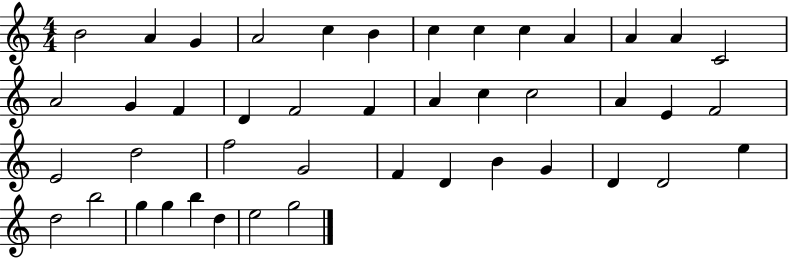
X:1
T:
M:4/4
L:1/8
K:C
B4 A2 G2 | A4 c2 B2 | c2 c2 c2 A2 | A2 A2 C4 |
A4 G2 F2 | D2 F4 F2 | A2 c2 c4 | A2 E2 F4 |
E4 d4 | f4 G4 | F2 D2 B2 G2 | D2 D4 e2 |
d4 b4 | g2 g2 b2 d2 | e4 g4 |]